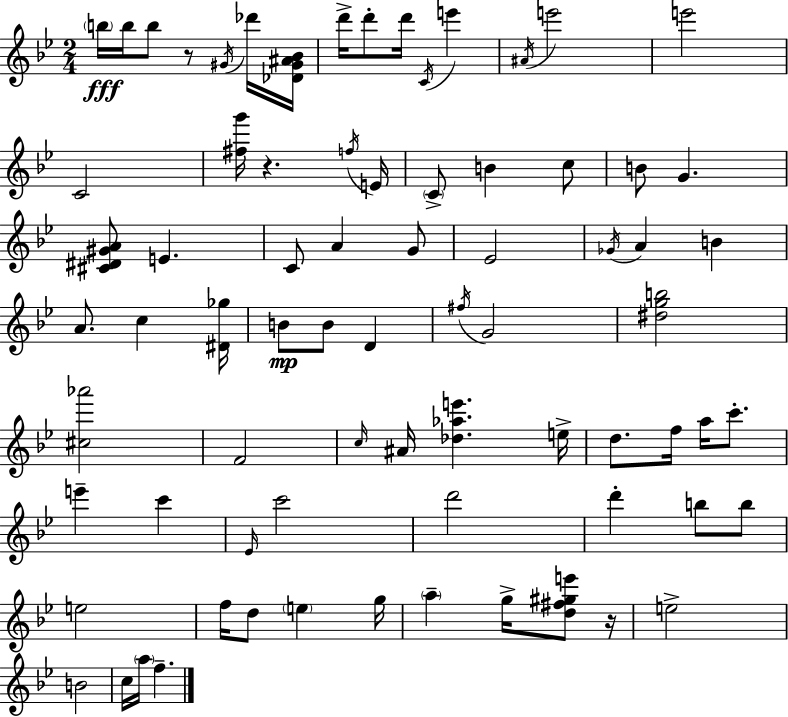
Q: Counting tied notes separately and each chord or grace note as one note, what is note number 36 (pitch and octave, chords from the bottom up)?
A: B4